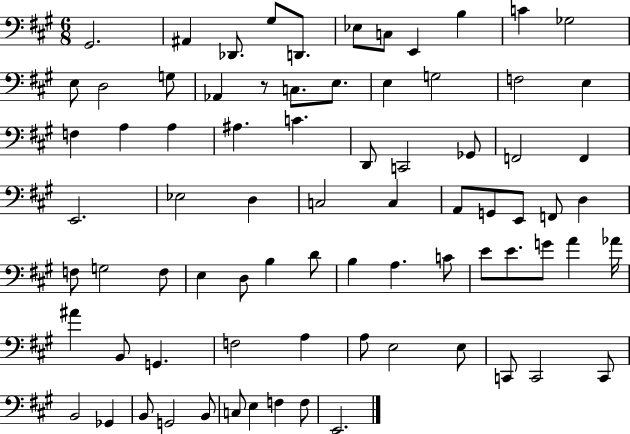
{
  \clef bass
  \numericTimeSignature
  \time 6/8
  \key a \major
  gis,2. | ais,4 des,8. gis8 d,8. | ees8 c8 e,4 b4 | c'4 ges2 | \break e8 d2 g8 | aes,4 r8 c8. e8. | e4 g2 | f2 e4 | \break f4 a4 a4 | ais4. c'4. | d,8 c,2 ges,8 | f,2 f,4 | \break e,2. | ees2 d4 | c2 c4 | a,8 g,8 e,8 f,8 d4 | \break f8 g2 f8 | e4 d8 b4 d'8 | b4 a4. c'8 | e'8 e'8. g'8 a'4 aes'16 | \break ais'4 b,8 g,4. | f2 a4 | a8 e2 e8 | c,8 c,2 c,8 | \break b,2 ges,4 | b,8 g,2 b,8 | c8 e4 f4 f8 | e,2. | \break \bar "|."
}